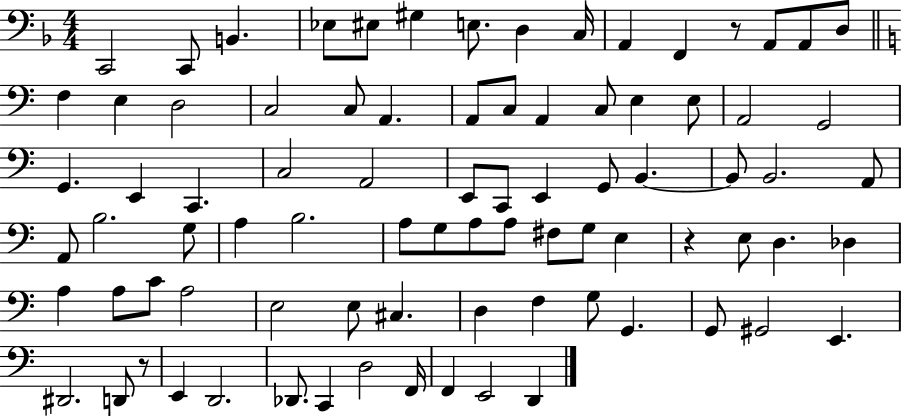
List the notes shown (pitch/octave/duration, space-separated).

C2/h C2/e B2/q. Eb3/e E#3/e G#3/q E3/e. D3/q C3/s A2/q F2/q R/e A2/e A2/e D3/e F3/q E3/q D3/h C3/h C3/e A2/q. A2/e C3/e A2/q C3/e E3/q E3/e A2/h G2/h G2/q. E2/q C2/q. C3/h A2/h E2/e C2/e E2/q G2/e B2/q. B2/e B2/h. A2/e A2/e B3/h. G3/e A3/q B3/h. A3/e G3/e A3/e A3/e F#3/e G3/e E3/q R/q E3/e D3/q. Db3/q A3/q A3/e C4/e A3/h E3/h E3/e C#3/q. D3/q F3/q G3/e G2/q. G2/e G#2/h E2/q. D#2/h. D2/e R/e E2/q D2/h. Db2/e. C2/q D3/h F2/s F2/q E2/h D2/q